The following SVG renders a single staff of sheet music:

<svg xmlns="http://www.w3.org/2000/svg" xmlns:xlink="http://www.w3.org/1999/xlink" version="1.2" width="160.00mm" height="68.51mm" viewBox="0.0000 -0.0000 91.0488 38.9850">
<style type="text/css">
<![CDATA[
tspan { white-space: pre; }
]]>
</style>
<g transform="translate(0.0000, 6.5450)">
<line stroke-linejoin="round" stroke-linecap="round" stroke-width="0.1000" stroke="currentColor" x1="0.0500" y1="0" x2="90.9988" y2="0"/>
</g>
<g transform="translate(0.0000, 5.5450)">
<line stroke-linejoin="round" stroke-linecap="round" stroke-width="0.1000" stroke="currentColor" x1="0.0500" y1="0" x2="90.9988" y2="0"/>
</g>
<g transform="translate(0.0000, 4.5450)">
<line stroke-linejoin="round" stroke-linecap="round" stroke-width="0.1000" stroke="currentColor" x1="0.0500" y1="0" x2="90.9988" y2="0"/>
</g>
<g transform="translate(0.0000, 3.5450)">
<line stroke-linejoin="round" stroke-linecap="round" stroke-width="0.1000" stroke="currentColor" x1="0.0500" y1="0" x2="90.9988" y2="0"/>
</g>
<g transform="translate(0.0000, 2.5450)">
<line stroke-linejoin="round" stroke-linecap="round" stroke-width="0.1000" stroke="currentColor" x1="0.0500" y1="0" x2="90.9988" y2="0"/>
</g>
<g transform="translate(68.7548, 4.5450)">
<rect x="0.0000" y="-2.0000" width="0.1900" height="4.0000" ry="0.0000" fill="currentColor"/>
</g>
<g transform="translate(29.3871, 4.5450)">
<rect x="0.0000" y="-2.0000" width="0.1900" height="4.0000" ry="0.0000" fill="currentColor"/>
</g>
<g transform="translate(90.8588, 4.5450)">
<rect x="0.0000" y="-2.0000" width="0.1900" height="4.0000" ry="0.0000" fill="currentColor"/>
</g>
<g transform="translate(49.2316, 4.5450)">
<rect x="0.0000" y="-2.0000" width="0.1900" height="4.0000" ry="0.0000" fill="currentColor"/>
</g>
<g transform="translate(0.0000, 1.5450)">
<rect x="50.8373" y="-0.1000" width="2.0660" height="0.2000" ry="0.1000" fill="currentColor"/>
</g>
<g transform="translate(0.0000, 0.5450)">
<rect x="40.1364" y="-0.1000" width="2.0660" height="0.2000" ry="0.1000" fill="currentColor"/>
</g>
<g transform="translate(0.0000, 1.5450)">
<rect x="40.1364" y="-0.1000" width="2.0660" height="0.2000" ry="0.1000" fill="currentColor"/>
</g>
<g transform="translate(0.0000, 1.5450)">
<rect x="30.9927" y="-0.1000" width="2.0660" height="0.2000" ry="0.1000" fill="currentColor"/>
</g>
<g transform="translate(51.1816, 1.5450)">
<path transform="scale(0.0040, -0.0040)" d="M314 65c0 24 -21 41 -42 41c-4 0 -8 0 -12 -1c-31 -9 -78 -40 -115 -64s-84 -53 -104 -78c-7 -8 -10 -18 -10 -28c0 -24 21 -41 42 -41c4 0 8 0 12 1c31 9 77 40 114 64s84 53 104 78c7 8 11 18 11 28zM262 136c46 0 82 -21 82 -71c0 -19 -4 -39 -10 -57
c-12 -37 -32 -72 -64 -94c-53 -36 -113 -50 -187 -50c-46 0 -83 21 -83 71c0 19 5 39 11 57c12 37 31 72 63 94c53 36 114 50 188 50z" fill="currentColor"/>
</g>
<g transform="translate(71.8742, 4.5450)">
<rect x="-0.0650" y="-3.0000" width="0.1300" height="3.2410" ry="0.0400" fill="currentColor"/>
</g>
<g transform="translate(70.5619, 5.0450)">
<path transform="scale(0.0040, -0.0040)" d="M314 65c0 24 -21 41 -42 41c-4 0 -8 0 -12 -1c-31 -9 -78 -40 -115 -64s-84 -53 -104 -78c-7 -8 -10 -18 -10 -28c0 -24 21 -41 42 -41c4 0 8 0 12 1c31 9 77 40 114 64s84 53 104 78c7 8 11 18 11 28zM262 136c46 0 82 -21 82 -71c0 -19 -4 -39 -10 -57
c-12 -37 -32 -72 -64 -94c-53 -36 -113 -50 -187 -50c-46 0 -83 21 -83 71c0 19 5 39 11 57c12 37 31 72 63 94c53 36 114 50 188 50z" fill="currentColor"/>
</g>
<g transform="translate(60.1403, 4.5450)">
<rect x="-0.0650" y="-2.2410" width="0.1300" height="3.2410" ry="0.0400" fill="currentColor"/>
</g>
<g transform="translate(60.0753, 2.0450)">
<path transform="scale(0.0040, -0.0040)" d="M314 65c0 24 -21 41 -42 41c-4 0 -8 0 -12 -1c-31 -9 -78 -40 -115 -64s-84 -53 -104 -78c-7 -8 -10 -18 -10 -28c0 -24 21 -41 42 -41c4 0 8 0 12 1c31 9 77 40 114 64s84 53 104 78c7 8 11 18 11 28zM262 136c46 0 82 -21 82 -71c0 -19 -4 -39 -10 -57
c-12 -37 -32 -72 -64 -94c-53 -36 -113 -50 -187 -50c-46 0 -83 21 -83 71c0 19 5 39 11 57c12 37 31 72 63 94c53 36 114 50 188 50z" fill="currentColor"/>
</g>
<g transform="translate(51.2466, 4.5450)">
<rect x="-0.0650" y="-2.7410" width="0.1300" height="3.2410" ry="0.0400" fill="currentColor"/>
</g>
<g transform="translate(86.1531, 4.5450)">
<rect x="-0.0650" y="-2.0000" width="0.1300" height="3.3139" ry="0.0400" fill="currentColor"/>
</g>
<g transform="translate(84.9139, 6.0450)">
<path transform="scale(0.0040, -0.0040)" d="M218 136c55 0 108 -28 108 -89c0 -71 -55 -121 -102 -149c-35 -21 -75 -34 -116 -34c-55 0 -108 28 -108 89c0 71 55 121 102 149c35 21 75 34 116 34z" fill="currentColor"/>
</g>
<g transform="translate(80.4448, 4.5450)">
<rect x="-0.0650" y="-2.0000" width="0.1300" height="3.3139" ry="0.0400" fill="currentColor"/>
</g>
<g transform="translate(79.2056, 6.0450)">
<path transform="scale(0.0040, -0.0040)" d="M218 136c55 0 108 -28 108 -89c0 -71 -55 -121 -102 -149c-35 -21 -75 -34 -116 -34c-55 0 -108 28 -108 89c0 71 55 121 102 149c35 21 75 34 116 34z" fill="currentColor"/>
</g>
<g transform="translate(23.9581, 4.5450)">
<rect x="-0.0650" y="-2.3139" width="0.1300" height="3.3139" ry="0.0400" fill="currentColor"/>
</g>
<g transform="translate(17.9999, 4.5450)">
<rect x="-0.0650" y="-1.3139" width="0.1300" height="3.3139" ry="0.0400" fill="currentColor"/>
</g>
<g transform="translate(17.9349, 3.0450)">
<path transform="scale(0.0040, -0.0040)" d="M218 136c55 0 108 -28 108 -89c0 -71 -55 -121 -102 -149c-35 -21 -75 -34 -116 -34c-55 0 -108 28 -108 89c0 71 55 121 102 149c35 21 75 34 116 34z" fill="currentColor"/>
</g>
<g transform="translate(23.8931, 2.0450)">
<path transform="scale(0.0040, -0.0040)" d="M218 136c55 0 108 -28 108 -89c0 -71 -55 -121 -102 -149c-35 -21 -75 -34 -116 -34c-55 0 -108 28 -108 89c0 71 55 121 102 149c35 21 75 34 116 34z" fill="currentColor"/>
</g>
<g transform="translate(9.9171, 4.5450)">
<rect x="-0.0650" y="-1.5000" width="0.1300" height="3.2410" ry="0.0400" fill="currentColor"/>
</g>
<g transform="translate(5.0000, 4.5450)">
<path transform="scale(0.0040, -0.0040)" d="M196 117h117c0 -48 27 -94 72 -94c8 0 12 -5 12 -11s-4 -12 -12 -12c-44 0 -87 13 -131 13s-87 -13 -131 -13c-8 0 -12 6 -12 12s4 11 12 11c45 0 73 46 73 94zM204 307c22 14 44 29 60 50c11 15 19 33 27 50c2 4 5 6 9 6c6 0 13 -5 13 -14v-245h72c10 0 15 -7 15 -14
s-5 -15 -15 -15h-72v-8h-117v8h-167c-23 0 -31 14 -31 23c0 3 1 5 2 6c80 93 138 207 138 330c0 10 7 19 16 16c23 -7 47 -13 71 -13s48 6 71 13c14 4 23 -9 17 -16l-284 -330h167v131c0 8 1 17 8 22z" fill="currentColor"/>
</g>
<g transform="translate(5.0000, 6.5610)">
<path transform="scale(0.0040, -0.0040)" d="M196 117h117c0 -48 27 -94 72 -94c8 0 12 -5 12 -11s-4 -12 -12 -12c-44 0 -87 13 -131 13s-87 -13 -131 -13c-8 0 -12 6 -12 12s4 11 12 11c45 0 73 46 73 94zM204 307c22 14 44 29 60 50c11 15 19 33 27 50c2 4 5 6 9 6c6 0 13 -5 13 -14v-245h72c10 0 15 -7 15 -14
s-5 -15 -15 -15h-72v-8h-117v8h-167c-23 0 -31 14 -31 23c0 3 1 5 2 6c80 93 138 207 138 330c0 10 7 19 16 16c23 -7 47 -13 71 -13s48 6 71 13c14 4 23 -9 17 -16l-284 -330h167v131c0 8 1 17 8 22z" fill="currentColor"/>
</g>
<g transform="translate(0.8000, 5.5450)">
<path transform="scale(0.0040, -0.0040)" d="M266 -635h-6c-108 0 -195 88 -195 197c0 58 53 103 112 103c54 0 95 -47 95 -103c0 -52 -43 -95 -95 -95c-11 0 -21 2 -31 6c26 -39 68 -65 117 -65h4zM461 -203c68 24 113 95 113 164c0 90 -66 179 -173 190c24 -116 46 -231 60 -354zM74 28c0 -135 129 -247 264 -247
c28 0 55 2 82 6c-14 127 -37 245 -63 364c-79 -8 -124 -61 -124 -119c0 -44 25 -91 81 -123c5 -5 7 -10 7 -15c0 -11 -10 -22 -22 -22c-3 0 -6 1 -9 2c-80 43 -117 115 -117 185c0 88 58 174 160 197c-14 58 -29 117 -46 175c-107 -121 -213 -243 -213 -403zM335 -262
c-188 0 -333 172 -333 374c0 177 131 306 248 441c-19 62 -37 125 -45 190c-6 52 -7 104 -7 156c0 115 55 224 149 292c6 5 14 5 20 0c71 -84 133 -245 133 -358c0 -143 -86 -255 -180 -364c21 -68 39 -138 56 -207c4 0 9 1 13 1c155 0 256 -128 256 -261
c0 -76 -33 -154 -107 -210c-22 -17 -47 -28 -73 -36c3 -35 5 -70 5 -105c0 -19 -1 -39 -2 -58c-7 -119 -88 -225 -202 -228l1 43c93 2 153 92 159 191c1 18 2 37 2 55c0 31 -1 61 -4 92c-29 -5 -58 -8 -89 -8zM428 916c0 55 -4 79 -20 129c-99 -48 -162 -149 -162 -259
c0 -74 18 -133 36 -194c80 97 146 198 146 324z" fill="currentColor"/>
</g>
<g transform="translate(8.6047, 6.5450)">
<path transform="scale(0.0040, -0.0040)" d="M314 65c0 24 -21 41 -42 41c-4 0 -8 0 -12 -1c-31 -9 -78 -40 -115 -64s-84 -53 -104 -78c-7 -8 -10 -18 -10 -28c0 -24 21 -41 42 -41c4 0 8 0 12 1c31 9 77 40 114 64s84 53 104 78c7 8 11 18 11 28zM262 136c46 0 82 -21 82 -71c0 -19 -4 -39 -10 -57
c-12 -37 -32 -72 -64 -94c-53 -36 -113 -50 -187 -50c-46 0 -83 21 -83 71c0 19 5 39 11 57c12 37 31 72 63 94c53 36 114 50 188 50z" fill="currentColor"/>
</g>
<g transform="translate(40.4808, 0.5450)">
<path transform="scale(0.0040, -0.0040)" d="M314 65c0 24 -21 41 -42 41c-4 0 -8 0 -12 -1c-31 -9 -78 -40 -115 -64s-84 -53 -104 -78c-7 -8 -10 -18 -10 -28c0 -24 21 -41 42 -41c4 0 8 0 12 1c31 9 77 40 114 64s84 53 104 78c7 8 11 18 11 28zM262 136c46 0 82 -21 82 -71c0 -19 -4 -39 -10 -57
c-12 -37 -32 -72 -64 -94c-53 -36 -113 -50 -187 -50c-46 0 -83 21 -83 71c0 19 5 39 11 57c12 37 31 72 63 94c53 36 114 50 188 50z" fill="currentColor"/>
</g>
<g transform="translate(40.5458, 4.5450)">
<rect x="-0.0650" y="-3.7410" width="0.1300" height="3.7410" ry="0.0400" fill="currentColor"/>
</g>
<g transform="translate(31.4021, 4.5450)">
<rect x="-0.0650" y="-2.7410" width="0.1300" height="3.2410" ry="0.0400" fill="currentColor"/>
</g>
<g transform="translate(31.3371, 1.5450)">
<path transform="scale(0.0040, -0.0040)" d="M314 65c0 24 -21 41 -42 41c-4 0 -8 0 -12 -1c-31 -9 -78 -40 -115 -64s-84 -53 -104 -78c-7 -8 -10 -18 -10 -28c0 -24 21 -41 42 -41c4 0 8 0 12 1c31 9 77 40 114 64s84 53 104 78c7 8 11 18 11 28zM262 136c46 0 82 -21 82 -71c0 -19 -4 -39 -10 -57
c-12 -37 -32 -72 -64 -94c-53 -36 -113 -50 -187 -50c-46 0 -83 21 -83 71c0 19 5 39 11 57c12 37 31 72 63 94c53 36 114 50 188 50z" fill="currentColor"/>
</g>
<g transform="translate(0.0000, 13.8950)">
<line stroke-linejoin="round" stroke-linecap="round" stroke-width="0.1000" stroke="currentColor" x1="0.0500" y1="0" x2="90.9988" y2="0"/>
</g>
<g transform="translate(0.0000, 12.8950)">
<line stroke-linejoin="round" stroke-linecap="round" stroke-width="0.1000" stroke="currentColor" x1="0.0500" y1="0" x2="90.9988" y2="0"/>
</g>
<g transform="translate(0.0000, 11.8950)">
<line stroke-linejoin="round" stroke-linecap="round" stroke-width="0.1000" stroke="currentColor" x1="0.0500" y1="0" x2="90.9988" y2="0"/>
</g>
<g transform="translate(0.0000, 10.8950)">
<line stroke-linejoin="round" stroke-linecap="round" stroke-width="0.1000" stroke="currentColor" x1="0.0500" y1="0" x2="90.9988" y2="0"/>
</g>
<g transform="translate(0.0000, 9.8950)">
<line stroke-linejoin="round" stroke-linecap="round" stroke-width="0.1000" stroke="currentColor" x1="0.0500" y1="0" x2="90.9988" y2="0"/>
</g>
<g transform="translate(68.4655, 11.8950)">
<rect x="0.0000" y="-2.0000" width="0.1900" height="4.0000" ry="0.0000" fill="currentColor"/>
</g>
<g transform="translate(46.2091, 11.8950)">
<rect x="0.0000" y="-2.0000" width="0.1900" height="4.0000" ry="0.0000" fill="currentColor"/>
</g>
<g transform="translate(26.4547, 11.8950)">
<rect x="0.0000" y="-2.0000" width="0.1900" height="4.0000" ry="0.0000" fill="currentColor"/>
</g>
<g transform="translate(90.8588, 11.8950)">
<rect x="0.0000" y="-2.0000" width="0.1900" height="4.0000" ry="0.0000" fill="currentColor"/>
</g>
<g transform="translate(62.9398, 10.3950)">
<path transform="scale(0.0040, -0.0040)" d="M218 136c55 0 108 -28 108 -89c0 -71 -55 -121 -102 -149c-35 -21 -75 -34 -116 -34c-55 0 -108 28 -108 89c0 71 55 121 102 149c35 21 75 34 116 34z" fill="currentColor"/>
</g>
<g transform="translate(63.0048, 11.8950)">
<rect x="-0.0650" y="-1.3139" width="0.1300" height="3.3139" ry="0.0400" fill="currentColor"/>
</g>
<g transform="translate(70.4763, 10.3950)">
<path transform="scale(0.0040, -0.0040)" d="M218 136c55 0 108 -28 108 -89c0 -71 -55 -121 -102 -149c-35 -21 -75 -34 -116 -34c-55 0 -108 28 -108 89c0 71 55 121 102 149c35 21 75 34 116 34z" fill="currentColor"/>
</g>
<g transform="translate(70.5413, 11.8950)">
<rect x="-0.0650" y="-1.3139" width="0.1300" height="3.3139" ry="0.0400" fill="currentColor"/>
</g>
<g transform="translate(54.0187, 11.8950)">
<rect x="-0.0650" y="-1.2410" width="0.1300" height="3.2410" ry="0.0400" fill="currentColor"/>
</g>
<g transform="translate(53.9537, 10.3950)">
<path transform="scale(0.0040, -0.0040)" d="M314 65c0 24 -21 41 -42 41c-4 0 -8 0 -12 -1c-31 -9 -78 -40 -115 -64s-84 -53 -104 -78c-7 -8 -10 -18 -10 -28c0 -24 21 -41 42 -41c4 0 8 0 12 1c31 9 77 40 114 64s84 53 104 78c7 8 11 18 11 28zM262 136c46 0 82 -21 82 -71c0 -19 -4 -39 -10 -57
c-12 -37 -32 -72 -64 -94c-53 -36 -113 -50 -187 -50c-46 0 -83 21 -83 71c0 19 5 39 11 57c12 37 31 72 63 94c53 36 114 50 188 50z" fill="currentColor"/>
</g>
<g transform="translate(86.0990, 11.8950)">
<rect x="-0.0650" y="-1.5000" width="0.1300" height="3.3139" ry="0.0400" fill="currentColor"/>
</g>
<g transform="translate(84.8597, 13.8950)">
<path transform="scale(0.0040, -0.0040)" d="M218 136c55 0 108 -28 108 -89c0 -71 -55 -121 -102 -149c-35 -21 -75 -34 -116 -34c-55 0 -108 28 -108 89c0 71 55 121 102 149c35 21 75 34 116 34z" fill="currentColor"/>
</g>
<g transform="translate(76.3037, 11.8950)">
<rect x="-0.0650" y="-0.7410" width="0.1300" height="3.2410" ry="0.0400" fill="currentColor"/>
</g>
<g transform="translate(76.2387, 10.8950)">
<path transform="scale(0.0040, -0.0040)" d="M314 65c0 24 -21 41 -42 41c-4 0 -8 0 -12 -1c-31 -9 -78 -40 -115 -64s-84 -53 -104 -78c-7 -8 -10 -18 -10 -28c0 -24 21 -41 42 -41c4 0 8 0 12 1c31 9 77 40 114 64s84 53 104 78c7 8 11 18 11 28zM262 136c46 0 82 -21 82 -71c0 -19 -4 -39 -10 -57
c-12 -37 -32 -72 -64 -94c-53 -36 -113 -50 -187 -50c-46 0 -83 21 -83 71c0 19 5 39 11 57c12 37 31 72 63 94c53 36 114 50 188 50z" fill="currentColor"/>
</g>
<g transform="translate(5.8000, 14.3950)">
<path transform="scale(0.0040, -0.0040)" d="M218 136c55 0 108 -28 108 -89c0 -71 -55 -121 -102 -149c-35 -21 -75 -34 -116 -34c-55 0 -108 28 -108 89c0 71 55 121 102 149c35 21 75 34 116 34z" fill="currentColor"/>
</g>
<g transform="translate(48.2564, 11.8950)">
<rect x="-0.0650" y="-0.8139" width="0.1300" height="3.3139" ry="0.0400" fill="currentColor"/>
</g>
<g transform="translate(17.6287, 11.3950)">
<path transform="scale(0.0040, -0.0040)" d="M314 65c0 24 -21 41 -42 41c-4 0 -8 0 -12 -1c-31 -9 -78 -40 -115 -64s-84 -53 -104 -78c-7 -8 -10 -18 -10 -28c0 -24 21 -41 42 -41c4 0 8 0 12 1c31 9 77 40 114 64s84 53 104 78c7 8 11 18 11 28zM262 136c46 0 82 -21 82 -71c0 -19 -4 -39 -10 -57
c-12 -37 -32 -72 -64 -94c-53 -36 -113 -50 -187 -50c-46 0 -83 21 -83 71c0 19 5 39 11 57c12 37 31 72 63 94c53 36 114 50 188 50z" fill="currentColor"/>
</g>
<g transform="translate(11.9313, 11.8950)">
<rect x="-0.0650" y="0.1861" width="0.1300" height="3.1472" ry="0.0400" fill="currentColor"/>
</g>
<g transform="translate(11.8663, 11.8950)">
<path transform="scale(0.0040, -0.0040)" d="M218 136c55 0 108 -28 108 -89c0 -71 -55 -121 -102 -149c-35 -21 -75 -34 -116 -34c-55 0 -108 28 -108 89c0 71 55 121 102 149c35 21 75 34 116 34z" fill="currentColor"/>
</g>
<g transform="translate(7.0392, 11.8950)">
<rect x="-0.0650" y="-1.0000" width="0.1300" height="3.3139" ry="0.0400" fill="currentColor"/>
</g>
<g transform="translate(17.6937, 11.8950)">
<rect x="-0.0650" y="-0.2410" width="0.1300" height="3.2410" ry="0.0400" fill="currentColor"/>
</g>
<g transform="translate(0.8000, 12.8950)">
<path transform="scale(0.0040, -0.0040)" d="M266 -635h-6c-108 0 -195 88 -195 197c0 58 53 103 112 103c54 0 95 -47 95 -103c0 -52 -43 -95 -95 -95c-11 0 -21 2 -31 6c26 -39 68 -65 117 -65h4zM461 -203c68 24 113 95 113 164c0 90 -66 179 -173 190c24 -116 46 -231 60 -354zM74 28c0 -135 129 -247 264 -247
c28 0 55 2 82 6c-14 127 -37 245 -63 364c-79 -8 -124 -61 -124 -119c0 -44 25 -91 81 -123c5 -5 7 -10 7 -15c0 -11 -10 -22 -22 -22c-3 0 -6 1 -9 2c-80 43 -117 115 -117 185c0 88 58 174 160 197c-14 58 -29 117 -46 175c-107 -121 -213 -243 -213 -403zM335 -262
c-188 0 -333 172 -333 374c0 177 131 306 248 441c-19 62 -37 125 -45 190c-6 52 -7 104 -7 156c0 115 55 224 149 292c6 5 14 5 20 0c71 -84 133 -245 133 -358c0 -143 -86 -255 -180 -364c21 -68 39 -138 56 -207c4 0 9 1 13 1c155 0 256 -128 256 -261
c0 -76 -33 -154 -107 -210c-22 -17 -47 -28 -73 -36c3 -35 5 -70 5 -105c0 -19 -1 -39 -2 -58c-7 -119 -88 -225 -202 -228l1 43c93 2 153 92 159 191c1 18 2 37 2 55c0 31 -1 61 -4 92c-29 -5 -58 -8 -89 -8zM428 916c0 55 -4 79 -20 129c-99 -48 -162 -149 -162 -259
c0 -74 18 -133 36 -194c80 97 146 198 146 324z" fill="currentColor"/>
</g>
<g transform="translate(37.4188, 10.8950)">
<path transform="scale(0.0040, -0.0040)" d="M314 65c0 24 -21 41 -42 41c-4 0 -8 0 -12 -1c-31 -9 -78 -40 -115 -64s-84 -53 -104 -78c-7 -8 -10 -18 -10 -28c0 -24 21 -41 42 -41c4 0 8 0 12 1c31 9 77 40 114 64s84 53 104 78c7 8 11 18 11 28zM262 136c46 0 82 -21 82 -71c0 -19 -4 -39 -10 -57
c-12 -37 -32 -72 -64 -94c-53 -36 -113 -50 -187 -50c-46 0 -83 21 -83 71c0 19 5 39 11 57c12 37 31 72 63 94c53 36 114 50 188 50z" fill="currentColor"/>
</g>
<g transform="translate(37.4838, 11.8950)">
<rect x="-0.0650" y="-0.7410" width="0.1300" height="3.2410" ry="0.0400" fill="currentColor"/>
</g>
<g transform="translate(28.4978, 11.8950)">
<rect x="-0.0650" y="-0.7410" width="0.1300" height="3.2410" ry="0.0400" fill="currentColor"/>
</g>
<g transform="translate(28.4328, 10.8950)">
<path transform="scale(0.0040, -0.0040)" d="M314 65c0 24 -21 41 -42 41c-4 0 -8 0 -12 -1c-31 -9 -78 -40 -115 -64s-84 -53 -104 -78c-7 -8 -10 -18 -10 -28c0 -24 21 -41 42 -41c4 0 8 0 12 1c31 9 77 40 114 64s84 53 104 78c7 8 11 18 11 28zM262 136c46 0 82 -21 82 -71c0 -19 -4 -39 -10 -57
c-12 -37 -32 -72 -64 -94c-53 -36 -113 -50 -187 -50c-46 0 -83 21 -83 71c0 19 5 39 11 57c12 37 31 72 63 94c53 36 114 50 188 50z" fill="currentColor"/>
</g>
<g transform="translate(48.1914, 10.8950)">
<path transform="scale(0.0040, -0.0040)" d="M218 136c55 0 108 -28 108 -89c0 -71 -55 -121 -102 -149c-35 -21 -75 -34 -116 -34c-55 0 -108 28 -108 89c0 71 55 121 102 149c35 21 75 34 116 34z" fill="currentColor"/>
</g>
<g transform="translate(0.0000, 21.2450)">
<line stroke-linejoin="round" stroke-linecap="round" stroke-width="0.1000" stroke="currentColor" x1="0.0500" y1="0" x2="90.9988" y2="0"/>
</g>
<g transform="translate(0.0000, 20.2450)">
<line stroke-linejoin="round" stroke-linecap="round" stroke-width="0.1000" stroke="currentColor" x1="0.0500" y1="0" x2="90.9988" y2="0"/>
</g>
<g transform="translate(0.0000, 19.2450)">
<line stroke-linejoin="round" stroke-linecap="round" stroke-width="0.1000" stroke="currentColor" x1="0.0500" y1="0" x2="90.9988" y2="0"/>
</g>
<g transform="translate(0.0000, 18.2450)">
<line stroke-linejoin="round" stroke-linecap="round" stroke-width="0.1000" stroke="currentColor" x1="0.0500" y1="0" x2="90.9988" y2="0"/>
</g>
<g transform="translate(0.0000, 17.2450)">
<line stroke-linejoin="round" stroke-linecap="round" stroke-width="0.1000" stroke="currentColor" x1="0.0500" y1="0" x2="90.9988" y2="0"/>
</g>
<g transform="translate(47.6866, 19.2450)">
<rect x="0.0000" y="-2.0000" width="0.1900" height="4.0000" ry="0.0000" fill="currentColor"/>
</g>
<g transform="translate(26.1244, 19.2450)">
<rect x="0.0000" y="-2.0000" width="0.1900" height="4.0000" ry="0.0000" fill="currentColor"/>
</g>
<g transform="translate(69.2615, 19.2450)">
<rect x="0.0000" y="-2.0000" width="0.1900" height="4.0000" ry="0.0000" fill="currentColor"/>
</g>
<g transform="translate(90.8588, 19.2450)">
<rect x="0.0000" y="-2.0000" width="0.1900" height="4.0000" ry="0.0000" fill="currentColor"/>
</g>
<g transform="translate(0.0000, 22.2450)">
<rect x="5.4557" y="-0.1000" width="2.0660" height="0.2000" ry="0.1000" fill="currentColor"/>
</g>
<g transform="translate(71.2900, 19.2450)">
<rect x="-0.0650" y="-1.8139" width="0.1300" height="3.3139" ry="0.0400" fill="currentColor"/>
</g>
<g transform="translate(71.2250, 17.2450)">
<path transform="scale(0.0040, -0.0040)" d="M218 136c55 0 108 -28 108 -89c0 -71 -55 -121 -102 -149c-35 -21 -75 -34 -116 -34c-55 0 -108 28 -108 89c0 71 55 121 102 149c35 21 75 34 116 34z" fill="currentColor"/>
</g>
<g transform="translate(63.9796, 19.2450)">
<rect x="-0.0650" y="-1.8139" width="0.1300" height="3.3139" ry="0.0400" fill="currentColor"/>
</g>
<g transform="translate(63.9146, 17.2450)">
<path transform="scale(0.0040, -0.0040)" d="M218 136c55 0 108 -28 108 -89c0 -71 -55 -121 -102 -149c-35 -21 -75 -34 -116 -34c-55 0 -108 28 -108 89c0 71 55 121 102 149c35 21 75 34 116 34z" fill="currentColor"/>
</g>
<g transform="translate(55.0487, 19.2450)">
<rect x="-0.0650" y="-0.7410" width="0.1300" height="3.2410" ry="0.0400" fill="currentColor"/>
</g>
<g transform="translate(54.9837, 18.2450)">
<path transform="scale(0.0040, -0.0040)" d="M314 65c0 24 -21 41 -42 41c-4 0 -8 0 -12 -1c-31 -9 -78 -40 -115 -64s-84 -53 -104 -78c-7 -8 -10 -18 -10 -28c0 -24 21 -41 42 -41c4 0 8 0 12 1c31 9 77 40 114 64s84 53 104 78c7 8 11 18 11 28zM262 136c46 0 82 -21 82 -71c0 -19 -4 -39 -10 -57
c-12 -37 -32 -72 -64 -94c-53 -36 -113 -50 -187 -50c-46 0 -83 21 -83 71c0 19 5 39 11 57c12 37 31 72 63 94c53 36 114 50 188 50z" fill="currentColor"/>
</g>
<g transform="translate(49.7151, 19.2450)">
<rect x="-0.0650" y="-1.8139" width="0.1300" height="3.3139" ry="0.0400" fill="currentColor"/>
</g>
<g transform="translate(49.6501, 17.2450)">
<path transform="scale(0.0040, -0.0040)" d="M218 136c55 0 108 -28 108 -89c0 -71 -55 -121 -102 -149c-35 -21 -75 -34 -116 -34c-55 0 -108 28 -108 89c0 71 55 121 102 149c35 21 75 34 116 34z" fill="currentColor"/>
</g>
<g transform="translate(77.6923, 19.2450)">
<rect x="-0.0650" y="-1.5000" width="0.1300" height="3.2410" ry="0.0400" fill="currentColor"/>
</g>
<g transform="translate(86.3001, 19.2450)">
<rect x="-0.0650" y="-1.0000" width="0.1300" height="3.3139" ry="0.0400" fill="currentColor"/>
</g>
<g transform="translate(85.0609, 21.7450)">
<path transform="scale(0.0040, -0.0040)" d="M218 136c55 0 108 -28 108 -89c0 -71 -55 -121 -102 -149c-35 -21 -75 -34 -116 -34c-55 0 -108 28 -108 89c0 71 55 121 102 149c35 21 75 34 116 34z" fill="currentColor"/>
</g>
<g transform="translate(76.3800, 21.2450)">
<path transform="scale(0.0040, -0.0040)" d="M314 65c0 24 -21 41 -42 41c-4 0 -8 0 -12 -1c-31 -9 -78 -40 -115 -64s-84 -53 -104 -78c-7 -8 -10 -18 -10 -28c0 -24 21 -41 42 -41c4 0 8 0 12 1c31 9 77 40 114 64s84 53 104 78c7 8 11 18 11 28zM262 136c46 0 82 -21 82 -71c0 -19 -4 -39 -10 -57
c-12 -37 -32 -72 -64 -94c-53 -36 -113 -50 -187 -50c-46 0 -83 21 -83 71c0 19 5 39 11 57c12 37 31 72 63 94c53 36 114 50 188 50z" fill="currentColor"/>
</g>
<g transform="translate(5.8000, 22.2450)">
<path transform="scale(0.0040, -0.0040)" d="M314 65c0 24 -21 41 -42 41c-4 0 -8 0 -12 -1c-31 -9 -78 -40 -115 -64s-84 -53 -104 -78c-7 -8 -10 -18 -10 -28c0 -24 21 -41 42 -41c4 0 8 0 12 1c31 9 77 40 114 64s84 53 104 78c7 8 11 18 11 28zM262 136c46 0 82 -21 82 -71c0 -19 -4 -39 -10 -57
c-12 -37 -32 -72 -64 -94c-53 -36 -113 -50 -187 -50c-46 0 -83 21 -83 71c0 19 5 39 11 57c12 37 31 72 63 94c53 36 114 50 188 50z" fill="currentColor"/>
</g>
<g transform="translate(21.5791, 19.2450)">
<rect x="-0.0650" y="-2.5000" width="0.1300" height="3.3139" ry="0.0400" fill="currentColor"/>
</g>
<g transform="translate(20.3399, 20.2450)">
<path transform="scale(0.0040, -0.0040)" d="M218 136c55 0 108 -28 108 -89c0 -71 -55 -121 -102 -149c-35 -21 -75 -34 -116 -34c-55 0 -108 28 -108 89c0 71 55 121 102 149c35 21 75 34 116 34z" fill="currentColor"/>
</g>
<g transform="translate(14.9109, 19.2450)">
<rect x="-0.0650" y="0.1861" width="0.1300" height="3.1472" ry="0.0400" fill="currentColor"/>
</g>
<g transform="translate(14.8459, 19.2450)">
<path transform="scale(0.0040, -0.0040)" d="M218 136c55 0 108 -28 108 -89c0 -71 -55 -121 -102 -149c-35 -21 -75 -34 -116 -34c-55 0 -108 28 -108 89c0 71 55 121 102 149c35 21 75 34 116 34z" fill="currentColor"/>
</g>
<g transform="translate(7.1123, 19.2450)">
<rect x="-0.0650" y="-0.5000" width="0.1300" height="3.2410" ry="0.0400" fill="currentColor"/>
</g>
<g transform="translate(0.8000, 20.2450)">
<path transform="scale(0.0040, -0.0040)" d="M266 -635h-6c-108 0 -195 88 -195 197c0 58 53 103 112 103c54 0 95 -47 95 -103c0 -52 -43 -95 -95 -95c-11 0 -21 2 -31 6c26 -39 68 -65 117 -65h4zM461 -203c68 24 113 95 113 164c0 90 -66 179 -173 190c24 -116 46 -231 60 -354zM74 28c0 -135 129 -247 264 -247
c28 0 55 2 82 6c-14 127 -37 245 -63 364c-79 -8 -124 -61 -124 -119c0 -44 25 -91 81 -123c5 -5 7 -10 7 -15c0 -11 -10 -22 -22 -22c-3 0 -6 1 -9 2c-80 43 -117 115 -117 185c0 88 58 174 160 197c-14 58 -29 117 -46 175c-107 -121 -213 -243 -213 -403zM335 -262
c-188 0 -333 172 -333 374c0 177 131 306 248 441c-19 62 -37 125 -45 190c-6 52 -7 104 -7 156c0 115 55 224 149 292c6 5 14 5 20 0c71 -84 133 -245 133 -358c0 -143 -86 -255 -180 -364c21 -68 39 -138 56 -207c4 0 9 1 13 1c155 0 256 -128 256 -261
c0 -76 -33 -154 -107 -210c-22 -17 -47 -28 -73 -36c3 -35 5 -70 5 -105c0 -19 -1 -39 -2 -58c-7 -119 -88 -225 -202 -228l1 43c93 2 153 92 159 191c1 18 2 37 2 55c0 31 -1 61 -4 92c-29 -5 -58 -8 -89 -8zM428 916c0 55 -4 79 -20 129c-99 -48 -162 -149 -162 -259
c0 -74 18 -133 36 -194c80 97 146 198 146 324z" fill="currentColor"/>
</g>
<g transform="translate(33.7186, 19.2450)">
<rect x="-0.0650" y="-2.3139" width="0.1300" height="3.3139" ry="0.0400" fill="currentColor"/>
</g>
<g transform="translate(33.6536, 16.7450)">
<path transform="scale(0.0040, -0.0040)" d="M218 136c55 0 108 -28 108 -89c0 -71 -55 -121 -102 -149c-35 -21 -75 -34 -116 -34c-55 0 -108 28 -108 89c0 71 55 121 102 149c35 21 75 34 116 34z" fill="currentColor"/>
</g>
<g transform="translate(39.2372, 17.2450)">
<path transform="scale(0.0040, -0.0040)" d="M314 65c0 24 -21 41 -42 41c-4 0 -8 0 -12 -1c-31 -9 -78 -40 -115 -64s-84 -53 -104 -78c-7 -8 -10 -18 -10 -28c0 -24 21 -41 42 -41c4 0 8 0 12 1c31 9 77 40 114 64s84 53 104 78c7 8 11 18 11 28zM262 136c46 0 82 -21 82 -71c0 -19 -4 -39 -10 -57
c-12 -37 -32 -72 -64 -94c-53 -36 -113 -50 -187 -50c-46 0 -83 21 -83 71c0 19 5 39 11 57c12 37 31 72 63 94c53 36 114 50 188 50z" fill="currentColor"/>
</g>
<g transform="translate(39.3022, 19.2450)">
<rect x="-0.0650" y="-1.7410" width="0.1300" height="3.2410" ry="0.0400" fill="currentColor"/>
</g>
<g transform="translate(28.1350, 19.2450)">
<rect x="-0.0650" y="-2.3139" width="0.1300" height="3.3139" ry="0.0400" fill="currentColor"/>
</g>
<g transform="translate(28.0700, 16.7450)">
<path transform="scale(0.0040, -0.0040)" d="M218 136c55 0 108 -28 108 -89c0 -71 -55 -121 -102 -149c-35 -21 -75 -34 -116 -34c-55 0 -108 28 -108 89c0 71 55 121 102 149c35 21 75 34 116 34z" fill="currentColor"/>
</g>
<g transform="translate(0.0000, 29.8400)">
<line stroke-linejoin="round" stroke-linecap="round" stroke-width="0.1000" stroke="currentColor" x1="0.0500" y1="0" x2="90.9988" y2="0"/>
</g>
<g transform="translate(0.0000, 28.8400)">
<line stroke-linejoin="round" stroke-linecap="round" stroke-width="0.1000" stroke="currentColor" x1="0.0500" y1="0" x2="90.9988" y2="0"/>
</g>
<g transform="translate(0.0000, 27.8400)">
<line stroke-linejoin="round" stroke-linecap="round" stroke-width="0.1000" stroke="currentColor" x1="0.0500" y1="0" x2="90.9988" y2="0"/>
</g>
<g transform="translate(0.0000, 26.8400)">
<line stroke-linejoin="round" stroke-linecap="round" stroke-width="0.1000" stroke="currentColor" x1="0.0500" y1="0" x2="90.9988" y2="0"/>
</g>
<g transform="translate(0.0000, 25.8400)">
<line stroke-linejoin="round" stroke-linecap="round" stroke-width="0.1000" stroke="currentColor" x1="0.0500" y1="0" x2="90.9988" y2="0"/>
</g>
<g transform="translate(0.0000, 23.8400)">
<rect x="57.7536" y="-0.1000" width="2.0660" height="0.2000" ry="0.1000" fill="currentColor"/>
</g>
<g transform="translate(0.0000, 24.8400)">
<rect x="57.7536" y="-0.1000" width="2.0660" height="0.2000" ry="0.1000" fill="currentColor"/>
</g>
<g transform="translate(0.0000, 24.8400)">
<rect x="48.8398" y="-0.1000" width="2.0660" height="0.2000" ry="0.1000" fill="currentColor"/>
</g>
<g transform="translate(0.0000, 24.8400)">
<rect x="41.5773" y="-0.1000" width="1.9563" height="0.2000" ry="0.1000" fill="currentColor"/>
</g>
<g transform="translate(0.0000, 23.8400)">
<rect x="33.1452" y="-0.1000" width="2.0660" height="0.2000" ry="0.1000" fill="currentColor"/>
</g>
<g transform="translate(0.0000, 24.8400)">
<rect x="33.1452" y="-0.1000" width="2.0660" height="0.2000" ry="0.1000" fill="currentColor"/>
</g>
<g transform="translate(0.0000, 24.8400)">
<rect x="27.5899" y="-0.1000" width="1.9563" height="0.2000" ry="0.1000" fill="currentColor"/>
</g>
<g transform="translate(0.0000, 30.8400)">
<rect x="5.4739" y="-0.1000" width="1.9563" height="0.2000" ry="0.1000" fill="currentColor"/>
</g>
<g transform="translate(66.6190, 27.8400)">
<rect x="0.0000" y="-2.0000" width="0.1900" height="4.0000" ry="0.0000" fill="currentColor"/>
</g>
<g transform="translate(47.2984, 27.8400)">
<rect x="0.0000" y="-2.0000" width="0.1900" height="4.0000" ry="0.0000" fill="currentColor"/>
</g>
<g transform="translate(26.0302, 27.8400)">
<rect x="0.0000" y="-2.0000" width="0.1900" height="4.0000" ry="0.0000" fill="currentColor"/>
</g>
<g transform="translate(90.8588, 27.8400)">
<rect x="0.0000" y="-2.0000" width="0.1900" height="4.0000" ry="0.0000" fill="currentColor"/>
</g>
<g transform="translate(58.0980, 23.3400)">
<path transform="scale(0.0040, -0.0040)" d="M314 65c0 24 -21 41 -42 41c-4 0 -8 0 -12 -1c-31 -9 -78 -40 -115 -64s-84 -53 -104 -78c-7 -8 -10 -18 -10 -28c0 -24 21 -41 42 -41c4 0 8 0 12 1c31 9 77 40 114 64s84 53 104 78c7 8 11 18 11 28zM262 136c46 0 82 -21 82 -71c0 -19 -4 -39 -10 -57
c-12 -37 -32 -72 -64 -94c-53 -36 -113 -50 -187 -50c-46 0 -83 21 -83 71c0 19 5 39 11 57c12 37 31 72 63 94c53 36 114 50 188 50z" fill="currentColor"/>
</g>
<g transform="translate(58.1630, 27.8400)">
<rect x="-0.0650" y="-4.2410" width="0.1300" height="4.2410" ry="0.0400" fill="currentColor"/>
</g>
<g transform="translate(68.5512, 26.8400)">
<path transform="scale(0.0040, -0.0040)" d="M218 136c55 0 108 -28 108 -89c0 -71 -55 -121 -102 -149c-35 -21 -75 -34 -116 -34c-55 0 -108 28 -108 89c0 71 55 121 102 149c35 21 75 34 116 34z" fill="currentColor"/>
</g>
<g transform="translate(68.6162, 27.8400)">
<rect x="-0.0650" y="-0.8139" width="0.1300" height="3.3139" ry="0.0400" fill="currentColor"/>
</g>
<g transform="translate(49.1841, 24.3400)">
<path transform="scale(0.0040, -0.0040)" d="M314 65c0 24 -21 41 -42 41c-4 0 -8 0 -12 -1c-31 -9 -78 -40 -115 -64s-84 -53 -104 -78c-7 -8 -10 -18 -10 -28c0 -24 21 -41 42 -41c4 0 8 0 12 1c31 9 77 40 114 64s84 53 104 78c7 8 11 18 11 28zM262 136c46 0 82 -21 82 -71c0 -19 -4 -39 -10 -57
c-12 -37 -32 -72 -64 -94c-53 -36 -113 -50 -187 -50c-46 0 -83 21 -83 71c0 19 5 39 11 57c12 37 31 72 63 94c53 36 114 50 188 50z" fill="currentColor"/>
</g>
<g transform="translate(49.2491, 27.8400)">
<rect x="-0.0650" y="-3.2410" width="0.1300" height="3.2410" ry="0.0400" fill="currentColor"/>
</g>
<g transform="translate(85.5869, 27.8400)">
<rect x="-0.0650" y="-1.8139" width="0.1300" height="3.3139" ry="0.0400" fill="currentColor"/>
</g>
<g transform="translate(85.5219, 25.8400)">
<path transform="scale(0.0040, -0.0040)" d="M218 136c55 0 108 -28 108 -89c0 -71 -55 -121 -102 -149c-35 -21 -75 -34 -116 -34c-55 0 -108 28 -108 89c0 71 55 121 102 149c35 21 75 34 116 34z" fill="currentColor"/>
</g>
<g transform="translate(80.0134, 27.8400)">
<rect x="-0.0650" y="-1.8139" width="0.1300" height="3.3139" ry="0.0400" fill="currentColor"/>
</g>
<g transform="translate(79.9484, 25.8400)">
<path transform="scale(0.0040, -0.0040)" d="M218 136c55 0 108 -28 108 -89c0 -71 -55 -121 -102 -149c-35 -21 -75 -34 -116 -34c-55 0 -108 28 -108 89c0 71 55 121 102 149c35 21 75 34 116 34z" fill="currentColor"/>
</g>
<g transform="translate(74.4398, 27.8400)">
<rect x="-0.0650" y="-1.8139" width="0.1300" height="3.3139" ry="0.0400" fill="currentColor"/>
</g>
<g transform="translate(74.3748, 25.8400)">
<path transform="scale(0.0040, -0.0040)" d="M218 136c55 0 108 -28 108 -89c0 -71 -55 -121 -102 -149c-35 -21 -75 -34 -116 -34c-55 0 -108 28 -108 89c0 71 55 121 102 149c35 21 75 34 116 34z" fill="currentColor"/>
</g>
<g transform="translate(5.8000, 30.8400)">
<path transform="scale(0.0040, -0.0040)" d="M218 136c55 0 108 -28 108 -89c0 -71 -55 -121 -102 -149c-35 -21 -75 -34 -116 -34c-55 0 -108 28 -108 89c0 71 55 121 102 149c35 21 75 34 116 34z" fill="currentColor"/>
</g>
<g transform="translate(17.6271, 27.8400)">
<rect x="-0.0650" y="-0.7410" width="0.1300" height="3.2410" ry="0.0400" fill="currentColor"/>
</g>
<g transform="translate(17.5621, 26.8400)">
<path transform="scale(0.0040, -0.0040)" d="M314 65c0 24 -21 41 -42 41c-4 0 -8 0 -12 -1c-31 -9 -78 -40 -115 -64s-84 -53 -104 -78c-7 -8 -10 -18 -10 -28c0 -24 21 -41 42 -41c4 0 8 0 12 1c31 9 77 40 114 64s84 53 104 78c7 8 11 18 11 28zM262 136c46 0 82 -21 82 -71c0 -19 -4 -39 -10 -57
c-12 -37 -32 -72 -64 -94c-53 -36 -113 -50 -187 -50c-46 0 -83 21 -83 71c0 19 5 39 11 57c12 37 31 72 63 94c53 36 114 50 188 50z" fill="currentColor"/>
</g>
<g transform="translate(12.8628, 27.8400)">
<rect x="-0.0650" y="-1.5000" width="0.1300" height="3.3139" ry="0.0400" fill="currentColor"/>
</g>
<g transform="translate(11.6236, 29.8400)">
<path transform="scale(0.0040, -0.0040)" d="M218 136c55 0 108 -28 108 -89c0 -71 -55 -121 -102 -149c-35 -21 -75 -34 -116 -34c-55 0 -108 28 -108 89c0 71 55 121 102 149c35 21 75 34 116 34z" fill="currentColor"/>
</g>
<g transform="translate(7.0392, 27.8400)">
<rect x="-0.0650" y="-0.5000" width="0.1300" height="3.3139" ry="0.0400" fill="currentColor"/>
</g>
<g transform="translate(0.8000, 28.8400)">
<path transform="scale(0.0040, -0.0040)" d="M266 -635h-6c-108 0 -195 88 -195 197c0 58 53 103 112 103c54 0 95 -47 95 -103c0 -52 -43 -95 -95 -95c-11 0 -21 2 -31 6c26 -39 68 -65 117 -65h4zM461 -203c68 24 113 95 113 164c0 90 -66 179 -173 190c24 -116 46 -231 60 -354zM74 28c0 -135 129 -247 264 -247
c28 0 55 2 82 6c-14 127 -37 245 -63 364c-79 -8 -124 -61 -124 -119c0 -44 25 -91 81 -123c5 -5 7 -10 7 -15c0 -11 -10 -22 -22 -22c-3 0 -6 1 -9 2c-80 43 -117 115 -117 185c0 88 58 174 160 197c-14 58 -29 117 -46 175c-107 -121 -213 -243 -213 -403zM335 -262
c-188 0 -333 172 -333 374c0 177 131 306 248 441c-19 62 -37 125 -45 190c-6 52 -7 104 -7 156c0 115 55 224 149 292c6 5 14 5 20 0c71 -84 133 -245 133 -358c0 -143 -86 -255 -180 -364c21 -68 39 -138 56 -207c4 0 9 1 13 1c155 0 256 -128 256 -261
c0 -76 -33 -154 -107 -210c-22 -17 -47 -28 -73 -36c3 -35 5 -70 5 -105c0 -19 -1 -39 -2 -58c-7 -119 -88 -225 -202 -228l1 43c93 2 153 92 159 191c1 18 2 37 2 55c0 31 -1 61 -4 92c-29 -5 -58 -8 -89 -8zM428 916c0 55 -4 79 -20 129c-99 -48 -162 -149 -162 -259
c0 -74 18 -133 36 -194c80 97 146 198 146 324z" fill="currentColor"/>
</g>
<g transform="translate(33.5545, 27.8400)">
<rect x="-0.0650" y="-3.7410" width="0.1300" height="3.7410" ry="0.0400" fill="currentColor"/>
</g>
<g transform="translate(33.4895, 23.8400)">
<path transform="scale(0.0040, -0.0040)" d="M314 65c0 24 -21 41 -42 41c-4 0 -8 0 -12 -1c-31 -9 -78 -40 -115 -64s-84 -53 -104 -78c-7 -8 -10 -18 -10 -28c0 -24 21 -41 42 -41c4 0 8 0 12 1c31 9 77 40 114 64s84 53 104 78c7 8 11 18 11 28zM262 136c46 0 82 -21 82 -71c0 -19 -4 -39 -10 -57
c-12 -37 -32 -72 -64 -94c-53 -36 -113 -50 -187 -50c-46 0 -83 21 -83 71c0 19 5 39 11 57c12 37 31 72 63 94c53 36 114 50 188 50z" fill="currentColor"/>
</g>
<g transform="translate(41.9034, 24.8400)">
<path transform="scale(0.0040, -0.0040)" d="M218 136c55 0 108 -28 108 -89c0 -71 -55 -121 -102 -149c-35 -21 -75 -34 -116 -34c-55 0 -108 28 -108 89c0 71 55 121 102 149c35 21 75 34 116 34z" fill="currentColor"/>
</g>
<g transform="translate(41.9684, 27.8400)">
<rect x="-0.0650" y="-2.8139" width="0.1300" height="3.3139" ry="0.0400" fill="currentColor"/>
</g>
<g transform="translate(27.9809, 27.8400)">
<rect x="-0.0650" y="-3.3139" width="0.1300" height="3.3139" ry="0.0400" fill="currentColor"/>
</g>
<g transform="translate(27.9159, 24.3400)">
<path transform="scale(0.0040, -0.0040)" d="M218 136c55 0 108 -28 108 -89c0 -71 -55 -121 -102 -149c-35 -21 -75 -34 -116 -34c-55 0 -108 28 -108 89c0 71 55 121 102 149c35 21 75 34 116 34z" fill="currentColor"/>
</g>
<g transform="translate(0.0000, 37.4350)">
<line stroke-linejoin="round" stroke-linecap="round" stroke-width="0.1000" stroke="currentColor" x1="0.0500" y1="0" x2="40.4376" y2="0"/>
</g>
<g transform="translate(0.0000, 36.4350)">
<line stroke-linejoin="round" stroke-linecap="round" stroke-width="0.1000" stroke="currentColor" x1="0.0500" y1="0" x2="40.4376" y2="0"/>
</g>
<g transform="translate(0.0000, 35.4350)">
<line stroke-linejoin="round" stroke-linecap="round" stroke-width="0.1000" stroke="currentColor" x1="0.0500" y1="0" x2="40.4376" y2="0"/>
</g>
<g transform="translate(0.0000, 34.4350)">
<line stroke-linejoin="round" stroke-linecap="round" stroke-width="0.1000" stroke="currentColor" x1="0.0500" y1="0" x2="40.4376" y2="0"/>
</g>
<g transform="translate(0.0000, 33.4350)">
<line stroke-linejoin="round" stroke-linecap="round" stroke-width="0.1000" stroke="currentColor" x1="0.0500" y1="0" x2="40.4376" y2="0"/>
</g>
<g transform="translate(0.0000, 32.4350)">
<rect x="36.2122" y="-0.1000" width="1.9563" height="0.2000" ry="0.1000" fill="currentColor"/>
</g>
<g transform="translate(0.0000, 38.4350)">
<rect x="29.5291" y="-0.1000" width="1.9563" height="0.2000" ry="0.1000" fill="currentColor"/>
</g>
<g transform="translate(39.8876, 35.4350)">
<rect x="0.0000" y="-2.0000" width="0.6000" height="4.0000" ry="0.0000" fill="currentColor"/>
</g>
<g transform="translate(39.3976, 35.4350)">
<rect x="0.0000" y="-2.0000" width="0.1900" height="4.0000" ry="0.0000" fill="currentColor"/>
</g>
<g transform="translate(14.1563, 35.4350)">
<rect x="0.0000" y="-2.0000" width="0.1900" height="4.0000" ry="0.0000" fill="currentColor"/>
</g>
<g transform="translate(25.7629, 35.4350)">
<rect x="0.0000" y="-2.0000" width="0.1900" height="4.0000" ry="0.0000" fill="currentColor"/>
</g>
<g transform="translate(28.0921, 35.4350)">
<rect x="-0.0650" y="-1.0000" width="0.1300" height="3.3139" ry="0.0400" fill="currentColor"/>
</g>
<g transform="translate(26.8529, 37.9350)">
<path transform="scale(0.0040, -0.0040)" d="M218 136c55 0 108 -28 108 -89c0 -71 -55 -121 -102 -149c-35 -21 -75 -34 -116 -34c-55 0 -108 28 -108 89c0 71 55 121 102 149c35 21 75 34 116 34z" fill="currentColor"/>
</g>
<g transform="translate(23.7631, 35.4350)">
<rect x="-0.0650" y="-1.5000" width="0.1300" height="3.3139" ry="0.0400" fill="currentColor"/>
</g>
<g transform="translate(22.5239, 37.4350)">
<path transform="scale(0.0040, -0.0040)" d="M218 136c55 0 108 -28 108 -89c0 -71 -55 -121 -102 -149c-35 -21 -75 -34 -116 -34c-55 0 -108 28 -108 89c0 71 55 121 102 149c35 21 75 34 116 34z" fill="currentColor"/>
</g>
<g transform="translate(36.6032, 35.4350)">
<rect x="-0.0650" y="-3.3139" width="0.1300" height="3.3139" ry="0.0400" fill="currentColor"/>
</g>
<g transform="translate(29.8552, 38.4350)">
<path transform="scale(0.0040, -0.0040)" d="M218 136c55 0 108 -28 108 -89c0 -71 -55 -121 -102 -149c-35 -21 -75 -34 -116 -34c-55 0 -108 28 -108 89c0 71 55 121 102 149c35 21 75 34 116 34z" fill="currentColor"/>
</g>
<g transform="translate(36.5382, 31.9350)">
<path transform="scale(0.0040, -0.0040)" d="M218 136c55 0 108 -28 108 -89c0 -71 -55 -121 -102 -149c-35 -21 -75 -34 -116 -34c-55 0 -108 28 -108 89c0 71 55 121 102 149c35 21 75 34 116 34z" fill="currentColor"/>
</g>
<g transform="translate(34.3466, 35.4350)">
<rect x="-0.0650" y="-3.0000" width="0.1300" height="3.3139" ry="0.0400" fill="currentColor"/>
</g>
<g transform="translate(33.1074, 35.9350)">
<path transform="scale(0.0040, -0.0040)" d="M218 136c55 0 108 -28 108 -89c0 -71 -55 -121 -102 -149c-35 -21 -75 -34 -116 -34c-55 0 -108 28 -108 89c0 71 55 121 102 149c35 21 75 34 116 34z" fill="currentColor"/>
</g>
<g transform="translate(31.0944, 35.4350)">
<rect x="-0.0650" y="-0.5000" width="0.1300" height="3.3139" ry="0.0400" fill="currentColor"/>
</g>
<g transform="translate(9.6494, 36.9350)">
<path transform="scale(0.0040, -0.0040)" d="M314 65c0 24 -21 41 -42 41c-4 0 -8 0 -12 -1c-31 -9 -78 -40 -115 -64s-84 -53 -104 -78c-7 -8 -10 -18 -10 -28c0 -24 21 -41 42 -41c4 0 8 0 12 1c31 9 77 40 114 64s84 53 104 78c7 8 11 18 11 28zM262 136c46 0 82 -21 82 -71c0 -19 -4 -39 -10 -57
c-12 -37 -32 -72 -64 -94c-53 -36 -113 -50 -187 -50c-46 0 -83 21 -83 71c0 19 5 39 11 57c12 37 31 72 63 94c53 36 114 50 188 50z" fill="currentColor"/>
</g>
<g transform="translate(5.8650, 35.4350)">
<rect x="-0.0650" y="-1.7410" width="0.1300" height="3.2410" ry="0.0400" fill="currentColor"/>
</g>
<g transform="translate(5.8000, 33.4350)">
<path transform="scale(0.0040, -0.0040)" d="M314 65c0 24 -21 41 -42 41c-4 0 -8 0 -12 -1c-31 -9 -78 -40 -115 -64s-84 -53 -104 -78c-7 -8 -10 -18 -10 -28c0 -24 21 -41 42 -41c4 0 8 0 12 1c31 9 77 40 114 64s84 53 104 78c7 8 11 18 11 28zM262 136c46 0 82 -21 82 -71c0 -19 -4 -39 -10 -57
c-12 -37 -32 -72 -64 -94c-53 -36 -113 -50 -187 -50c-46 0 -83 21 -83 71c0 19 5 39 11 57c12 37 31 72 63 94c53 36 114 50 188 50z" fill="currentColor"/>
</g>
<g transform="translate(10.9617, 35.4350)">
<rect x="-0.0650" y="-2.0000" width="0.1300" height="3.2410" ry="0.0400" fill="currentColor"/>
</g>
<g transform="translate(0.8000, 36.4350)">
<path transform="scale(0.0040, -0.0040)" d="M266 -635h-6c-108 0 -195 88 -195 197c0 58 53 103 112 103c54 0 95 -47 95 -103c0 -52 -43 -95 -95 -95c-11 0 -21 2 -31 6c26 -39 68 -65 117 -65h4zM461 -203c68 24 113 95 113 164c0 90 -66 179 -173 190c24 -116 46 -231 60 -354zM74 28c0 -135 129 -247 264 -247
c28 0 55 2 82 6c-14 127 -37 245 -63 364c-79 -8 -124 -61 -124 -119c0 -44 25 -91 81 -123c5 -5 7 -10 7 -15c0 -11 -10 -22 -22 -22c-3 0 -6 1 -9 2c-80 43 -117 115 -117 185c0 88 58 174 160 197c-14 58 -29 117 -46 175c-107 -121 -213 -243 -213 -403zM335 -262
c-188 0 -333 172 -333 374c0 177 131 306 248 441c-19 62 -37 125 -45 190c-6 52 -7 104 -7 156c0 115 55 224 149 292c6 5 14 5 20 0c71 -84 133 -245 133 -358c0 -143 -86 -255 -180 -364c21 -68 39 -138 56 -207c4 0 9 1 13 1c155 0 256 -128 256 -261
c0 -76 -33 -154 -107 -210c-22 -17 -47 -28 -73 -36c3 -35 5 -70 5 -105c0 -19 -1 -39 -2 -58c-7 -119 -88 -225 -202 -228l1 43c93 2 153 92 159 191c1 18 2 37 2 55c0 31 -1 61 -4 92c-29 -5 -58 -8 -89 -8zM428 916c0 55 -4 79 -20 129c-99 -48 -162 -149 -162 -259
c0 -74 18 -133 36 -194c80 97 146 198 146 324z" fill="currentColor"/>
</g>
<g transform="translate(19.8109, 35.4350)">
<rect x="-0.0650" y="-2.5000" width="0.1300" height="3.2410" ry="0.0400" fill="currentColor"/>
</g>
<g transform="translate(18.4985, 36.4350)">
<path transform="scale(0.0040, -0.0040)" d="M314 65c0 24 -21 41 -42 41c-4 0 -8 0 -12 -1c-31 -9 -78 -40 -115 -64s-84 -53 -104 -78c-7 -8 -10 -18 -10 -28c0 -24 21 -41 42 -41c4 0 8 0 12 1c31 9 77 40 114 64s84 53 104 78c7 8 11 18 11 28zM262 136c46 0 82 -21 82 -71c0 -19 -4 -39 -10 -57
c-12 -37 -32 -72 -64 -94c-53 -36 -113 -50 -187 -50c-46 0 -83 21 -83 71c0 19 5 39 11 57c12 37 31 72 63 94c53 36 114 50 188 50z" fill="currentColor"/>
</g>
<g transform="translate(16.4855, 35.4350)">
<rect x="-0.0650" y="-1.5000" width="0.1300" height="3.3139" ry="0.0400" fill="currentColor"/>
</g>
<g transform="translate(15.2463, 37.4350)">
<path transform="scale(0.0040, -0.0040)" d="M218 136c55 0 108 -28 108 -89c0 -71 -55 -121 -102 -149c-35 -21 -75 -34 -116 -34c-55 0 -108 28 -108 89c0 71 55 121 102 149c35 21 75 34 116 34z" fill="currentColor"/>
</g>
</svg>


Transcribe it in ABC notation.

X:1
T:
M:4/4
L:1/8
K:C
E4 e2 g2 | a4 c'4 | a4 g4 | A4 F2 F2 |
D2 B2 c4 | d4 d4 | d2 e4 e2 | e2 d4 E2 |
C4 B2 G2 | g2 g2 f4 | f2 d4 f2 | f2 E4 D2 |
C2 E2 d4 | b2 c'4 a2 | b4 d'4 | d2 f2 f2 f2 |
f4 F4 | E2 G4 E2 | D2 C2 A2 b2 |]